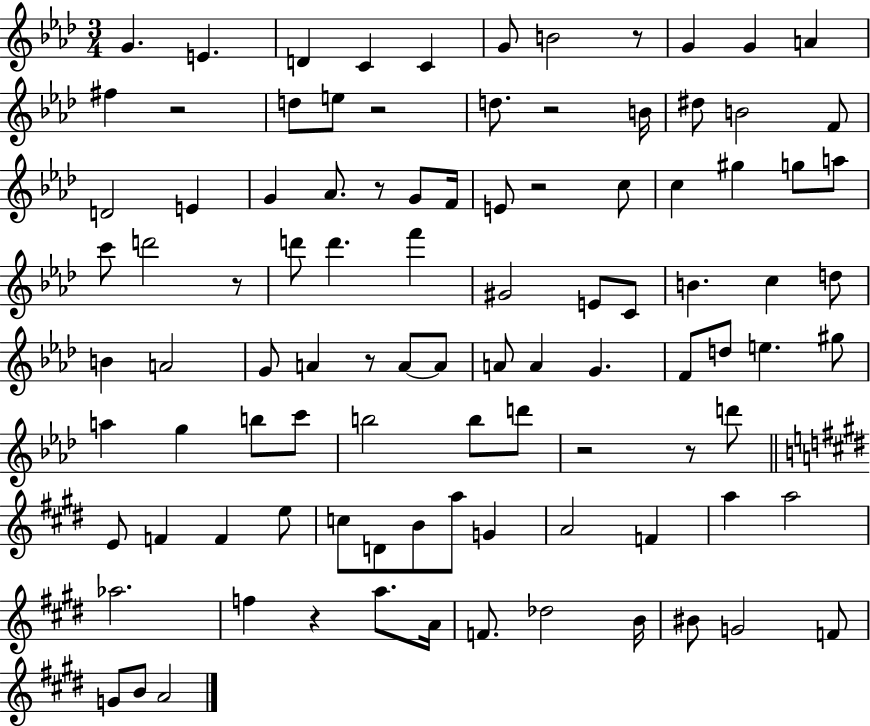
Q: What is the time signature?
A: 3/4